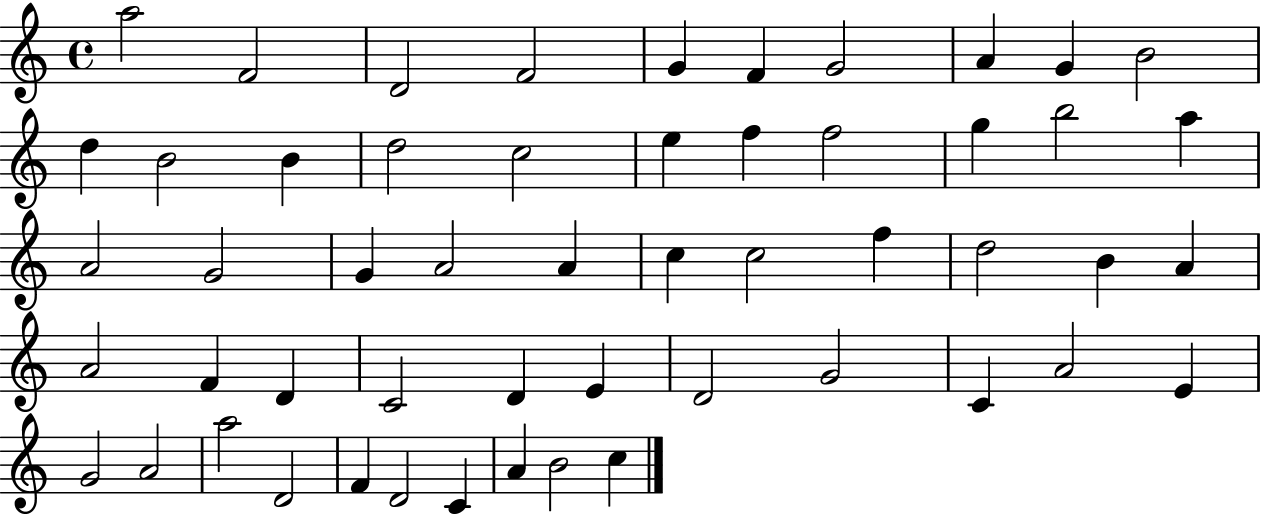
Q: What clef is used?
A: treble